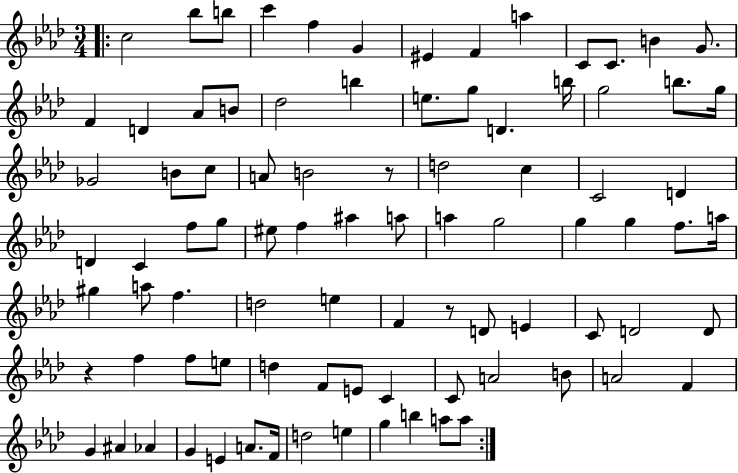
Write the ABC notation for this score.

X:1
T:
M:3/4
L:1/8
K:Ab
|: c4 b =b | c'2 f2 G2 | ^E2 F2 =a2 | C C3/2 =B2 G3/2 |
F2 =D2 A =B | d4 =b2 | =e3/2 g =D3 =b/2 | g4 =b3/2 g/2 |
_G4 =B c | =A =B4 z | =d4 c2 | C4 =D2 |
=D2 C2 f g | ^e f2 ^a2 =a | =a2 g4 | g2 g2 f3/2 =a/2 |
^g2 =a f3 | =d4 =e2 | F2 z =D =E2 | C =D4 =D |
z2 f2 f =e | =d2 F =E C2 | C =A4 =B | =A4 F2 |
G2 ^A2 _A2 | G2 =E2 =A3/2 F/2 | =d4 =e2 | g2 =b2 =a =a :|